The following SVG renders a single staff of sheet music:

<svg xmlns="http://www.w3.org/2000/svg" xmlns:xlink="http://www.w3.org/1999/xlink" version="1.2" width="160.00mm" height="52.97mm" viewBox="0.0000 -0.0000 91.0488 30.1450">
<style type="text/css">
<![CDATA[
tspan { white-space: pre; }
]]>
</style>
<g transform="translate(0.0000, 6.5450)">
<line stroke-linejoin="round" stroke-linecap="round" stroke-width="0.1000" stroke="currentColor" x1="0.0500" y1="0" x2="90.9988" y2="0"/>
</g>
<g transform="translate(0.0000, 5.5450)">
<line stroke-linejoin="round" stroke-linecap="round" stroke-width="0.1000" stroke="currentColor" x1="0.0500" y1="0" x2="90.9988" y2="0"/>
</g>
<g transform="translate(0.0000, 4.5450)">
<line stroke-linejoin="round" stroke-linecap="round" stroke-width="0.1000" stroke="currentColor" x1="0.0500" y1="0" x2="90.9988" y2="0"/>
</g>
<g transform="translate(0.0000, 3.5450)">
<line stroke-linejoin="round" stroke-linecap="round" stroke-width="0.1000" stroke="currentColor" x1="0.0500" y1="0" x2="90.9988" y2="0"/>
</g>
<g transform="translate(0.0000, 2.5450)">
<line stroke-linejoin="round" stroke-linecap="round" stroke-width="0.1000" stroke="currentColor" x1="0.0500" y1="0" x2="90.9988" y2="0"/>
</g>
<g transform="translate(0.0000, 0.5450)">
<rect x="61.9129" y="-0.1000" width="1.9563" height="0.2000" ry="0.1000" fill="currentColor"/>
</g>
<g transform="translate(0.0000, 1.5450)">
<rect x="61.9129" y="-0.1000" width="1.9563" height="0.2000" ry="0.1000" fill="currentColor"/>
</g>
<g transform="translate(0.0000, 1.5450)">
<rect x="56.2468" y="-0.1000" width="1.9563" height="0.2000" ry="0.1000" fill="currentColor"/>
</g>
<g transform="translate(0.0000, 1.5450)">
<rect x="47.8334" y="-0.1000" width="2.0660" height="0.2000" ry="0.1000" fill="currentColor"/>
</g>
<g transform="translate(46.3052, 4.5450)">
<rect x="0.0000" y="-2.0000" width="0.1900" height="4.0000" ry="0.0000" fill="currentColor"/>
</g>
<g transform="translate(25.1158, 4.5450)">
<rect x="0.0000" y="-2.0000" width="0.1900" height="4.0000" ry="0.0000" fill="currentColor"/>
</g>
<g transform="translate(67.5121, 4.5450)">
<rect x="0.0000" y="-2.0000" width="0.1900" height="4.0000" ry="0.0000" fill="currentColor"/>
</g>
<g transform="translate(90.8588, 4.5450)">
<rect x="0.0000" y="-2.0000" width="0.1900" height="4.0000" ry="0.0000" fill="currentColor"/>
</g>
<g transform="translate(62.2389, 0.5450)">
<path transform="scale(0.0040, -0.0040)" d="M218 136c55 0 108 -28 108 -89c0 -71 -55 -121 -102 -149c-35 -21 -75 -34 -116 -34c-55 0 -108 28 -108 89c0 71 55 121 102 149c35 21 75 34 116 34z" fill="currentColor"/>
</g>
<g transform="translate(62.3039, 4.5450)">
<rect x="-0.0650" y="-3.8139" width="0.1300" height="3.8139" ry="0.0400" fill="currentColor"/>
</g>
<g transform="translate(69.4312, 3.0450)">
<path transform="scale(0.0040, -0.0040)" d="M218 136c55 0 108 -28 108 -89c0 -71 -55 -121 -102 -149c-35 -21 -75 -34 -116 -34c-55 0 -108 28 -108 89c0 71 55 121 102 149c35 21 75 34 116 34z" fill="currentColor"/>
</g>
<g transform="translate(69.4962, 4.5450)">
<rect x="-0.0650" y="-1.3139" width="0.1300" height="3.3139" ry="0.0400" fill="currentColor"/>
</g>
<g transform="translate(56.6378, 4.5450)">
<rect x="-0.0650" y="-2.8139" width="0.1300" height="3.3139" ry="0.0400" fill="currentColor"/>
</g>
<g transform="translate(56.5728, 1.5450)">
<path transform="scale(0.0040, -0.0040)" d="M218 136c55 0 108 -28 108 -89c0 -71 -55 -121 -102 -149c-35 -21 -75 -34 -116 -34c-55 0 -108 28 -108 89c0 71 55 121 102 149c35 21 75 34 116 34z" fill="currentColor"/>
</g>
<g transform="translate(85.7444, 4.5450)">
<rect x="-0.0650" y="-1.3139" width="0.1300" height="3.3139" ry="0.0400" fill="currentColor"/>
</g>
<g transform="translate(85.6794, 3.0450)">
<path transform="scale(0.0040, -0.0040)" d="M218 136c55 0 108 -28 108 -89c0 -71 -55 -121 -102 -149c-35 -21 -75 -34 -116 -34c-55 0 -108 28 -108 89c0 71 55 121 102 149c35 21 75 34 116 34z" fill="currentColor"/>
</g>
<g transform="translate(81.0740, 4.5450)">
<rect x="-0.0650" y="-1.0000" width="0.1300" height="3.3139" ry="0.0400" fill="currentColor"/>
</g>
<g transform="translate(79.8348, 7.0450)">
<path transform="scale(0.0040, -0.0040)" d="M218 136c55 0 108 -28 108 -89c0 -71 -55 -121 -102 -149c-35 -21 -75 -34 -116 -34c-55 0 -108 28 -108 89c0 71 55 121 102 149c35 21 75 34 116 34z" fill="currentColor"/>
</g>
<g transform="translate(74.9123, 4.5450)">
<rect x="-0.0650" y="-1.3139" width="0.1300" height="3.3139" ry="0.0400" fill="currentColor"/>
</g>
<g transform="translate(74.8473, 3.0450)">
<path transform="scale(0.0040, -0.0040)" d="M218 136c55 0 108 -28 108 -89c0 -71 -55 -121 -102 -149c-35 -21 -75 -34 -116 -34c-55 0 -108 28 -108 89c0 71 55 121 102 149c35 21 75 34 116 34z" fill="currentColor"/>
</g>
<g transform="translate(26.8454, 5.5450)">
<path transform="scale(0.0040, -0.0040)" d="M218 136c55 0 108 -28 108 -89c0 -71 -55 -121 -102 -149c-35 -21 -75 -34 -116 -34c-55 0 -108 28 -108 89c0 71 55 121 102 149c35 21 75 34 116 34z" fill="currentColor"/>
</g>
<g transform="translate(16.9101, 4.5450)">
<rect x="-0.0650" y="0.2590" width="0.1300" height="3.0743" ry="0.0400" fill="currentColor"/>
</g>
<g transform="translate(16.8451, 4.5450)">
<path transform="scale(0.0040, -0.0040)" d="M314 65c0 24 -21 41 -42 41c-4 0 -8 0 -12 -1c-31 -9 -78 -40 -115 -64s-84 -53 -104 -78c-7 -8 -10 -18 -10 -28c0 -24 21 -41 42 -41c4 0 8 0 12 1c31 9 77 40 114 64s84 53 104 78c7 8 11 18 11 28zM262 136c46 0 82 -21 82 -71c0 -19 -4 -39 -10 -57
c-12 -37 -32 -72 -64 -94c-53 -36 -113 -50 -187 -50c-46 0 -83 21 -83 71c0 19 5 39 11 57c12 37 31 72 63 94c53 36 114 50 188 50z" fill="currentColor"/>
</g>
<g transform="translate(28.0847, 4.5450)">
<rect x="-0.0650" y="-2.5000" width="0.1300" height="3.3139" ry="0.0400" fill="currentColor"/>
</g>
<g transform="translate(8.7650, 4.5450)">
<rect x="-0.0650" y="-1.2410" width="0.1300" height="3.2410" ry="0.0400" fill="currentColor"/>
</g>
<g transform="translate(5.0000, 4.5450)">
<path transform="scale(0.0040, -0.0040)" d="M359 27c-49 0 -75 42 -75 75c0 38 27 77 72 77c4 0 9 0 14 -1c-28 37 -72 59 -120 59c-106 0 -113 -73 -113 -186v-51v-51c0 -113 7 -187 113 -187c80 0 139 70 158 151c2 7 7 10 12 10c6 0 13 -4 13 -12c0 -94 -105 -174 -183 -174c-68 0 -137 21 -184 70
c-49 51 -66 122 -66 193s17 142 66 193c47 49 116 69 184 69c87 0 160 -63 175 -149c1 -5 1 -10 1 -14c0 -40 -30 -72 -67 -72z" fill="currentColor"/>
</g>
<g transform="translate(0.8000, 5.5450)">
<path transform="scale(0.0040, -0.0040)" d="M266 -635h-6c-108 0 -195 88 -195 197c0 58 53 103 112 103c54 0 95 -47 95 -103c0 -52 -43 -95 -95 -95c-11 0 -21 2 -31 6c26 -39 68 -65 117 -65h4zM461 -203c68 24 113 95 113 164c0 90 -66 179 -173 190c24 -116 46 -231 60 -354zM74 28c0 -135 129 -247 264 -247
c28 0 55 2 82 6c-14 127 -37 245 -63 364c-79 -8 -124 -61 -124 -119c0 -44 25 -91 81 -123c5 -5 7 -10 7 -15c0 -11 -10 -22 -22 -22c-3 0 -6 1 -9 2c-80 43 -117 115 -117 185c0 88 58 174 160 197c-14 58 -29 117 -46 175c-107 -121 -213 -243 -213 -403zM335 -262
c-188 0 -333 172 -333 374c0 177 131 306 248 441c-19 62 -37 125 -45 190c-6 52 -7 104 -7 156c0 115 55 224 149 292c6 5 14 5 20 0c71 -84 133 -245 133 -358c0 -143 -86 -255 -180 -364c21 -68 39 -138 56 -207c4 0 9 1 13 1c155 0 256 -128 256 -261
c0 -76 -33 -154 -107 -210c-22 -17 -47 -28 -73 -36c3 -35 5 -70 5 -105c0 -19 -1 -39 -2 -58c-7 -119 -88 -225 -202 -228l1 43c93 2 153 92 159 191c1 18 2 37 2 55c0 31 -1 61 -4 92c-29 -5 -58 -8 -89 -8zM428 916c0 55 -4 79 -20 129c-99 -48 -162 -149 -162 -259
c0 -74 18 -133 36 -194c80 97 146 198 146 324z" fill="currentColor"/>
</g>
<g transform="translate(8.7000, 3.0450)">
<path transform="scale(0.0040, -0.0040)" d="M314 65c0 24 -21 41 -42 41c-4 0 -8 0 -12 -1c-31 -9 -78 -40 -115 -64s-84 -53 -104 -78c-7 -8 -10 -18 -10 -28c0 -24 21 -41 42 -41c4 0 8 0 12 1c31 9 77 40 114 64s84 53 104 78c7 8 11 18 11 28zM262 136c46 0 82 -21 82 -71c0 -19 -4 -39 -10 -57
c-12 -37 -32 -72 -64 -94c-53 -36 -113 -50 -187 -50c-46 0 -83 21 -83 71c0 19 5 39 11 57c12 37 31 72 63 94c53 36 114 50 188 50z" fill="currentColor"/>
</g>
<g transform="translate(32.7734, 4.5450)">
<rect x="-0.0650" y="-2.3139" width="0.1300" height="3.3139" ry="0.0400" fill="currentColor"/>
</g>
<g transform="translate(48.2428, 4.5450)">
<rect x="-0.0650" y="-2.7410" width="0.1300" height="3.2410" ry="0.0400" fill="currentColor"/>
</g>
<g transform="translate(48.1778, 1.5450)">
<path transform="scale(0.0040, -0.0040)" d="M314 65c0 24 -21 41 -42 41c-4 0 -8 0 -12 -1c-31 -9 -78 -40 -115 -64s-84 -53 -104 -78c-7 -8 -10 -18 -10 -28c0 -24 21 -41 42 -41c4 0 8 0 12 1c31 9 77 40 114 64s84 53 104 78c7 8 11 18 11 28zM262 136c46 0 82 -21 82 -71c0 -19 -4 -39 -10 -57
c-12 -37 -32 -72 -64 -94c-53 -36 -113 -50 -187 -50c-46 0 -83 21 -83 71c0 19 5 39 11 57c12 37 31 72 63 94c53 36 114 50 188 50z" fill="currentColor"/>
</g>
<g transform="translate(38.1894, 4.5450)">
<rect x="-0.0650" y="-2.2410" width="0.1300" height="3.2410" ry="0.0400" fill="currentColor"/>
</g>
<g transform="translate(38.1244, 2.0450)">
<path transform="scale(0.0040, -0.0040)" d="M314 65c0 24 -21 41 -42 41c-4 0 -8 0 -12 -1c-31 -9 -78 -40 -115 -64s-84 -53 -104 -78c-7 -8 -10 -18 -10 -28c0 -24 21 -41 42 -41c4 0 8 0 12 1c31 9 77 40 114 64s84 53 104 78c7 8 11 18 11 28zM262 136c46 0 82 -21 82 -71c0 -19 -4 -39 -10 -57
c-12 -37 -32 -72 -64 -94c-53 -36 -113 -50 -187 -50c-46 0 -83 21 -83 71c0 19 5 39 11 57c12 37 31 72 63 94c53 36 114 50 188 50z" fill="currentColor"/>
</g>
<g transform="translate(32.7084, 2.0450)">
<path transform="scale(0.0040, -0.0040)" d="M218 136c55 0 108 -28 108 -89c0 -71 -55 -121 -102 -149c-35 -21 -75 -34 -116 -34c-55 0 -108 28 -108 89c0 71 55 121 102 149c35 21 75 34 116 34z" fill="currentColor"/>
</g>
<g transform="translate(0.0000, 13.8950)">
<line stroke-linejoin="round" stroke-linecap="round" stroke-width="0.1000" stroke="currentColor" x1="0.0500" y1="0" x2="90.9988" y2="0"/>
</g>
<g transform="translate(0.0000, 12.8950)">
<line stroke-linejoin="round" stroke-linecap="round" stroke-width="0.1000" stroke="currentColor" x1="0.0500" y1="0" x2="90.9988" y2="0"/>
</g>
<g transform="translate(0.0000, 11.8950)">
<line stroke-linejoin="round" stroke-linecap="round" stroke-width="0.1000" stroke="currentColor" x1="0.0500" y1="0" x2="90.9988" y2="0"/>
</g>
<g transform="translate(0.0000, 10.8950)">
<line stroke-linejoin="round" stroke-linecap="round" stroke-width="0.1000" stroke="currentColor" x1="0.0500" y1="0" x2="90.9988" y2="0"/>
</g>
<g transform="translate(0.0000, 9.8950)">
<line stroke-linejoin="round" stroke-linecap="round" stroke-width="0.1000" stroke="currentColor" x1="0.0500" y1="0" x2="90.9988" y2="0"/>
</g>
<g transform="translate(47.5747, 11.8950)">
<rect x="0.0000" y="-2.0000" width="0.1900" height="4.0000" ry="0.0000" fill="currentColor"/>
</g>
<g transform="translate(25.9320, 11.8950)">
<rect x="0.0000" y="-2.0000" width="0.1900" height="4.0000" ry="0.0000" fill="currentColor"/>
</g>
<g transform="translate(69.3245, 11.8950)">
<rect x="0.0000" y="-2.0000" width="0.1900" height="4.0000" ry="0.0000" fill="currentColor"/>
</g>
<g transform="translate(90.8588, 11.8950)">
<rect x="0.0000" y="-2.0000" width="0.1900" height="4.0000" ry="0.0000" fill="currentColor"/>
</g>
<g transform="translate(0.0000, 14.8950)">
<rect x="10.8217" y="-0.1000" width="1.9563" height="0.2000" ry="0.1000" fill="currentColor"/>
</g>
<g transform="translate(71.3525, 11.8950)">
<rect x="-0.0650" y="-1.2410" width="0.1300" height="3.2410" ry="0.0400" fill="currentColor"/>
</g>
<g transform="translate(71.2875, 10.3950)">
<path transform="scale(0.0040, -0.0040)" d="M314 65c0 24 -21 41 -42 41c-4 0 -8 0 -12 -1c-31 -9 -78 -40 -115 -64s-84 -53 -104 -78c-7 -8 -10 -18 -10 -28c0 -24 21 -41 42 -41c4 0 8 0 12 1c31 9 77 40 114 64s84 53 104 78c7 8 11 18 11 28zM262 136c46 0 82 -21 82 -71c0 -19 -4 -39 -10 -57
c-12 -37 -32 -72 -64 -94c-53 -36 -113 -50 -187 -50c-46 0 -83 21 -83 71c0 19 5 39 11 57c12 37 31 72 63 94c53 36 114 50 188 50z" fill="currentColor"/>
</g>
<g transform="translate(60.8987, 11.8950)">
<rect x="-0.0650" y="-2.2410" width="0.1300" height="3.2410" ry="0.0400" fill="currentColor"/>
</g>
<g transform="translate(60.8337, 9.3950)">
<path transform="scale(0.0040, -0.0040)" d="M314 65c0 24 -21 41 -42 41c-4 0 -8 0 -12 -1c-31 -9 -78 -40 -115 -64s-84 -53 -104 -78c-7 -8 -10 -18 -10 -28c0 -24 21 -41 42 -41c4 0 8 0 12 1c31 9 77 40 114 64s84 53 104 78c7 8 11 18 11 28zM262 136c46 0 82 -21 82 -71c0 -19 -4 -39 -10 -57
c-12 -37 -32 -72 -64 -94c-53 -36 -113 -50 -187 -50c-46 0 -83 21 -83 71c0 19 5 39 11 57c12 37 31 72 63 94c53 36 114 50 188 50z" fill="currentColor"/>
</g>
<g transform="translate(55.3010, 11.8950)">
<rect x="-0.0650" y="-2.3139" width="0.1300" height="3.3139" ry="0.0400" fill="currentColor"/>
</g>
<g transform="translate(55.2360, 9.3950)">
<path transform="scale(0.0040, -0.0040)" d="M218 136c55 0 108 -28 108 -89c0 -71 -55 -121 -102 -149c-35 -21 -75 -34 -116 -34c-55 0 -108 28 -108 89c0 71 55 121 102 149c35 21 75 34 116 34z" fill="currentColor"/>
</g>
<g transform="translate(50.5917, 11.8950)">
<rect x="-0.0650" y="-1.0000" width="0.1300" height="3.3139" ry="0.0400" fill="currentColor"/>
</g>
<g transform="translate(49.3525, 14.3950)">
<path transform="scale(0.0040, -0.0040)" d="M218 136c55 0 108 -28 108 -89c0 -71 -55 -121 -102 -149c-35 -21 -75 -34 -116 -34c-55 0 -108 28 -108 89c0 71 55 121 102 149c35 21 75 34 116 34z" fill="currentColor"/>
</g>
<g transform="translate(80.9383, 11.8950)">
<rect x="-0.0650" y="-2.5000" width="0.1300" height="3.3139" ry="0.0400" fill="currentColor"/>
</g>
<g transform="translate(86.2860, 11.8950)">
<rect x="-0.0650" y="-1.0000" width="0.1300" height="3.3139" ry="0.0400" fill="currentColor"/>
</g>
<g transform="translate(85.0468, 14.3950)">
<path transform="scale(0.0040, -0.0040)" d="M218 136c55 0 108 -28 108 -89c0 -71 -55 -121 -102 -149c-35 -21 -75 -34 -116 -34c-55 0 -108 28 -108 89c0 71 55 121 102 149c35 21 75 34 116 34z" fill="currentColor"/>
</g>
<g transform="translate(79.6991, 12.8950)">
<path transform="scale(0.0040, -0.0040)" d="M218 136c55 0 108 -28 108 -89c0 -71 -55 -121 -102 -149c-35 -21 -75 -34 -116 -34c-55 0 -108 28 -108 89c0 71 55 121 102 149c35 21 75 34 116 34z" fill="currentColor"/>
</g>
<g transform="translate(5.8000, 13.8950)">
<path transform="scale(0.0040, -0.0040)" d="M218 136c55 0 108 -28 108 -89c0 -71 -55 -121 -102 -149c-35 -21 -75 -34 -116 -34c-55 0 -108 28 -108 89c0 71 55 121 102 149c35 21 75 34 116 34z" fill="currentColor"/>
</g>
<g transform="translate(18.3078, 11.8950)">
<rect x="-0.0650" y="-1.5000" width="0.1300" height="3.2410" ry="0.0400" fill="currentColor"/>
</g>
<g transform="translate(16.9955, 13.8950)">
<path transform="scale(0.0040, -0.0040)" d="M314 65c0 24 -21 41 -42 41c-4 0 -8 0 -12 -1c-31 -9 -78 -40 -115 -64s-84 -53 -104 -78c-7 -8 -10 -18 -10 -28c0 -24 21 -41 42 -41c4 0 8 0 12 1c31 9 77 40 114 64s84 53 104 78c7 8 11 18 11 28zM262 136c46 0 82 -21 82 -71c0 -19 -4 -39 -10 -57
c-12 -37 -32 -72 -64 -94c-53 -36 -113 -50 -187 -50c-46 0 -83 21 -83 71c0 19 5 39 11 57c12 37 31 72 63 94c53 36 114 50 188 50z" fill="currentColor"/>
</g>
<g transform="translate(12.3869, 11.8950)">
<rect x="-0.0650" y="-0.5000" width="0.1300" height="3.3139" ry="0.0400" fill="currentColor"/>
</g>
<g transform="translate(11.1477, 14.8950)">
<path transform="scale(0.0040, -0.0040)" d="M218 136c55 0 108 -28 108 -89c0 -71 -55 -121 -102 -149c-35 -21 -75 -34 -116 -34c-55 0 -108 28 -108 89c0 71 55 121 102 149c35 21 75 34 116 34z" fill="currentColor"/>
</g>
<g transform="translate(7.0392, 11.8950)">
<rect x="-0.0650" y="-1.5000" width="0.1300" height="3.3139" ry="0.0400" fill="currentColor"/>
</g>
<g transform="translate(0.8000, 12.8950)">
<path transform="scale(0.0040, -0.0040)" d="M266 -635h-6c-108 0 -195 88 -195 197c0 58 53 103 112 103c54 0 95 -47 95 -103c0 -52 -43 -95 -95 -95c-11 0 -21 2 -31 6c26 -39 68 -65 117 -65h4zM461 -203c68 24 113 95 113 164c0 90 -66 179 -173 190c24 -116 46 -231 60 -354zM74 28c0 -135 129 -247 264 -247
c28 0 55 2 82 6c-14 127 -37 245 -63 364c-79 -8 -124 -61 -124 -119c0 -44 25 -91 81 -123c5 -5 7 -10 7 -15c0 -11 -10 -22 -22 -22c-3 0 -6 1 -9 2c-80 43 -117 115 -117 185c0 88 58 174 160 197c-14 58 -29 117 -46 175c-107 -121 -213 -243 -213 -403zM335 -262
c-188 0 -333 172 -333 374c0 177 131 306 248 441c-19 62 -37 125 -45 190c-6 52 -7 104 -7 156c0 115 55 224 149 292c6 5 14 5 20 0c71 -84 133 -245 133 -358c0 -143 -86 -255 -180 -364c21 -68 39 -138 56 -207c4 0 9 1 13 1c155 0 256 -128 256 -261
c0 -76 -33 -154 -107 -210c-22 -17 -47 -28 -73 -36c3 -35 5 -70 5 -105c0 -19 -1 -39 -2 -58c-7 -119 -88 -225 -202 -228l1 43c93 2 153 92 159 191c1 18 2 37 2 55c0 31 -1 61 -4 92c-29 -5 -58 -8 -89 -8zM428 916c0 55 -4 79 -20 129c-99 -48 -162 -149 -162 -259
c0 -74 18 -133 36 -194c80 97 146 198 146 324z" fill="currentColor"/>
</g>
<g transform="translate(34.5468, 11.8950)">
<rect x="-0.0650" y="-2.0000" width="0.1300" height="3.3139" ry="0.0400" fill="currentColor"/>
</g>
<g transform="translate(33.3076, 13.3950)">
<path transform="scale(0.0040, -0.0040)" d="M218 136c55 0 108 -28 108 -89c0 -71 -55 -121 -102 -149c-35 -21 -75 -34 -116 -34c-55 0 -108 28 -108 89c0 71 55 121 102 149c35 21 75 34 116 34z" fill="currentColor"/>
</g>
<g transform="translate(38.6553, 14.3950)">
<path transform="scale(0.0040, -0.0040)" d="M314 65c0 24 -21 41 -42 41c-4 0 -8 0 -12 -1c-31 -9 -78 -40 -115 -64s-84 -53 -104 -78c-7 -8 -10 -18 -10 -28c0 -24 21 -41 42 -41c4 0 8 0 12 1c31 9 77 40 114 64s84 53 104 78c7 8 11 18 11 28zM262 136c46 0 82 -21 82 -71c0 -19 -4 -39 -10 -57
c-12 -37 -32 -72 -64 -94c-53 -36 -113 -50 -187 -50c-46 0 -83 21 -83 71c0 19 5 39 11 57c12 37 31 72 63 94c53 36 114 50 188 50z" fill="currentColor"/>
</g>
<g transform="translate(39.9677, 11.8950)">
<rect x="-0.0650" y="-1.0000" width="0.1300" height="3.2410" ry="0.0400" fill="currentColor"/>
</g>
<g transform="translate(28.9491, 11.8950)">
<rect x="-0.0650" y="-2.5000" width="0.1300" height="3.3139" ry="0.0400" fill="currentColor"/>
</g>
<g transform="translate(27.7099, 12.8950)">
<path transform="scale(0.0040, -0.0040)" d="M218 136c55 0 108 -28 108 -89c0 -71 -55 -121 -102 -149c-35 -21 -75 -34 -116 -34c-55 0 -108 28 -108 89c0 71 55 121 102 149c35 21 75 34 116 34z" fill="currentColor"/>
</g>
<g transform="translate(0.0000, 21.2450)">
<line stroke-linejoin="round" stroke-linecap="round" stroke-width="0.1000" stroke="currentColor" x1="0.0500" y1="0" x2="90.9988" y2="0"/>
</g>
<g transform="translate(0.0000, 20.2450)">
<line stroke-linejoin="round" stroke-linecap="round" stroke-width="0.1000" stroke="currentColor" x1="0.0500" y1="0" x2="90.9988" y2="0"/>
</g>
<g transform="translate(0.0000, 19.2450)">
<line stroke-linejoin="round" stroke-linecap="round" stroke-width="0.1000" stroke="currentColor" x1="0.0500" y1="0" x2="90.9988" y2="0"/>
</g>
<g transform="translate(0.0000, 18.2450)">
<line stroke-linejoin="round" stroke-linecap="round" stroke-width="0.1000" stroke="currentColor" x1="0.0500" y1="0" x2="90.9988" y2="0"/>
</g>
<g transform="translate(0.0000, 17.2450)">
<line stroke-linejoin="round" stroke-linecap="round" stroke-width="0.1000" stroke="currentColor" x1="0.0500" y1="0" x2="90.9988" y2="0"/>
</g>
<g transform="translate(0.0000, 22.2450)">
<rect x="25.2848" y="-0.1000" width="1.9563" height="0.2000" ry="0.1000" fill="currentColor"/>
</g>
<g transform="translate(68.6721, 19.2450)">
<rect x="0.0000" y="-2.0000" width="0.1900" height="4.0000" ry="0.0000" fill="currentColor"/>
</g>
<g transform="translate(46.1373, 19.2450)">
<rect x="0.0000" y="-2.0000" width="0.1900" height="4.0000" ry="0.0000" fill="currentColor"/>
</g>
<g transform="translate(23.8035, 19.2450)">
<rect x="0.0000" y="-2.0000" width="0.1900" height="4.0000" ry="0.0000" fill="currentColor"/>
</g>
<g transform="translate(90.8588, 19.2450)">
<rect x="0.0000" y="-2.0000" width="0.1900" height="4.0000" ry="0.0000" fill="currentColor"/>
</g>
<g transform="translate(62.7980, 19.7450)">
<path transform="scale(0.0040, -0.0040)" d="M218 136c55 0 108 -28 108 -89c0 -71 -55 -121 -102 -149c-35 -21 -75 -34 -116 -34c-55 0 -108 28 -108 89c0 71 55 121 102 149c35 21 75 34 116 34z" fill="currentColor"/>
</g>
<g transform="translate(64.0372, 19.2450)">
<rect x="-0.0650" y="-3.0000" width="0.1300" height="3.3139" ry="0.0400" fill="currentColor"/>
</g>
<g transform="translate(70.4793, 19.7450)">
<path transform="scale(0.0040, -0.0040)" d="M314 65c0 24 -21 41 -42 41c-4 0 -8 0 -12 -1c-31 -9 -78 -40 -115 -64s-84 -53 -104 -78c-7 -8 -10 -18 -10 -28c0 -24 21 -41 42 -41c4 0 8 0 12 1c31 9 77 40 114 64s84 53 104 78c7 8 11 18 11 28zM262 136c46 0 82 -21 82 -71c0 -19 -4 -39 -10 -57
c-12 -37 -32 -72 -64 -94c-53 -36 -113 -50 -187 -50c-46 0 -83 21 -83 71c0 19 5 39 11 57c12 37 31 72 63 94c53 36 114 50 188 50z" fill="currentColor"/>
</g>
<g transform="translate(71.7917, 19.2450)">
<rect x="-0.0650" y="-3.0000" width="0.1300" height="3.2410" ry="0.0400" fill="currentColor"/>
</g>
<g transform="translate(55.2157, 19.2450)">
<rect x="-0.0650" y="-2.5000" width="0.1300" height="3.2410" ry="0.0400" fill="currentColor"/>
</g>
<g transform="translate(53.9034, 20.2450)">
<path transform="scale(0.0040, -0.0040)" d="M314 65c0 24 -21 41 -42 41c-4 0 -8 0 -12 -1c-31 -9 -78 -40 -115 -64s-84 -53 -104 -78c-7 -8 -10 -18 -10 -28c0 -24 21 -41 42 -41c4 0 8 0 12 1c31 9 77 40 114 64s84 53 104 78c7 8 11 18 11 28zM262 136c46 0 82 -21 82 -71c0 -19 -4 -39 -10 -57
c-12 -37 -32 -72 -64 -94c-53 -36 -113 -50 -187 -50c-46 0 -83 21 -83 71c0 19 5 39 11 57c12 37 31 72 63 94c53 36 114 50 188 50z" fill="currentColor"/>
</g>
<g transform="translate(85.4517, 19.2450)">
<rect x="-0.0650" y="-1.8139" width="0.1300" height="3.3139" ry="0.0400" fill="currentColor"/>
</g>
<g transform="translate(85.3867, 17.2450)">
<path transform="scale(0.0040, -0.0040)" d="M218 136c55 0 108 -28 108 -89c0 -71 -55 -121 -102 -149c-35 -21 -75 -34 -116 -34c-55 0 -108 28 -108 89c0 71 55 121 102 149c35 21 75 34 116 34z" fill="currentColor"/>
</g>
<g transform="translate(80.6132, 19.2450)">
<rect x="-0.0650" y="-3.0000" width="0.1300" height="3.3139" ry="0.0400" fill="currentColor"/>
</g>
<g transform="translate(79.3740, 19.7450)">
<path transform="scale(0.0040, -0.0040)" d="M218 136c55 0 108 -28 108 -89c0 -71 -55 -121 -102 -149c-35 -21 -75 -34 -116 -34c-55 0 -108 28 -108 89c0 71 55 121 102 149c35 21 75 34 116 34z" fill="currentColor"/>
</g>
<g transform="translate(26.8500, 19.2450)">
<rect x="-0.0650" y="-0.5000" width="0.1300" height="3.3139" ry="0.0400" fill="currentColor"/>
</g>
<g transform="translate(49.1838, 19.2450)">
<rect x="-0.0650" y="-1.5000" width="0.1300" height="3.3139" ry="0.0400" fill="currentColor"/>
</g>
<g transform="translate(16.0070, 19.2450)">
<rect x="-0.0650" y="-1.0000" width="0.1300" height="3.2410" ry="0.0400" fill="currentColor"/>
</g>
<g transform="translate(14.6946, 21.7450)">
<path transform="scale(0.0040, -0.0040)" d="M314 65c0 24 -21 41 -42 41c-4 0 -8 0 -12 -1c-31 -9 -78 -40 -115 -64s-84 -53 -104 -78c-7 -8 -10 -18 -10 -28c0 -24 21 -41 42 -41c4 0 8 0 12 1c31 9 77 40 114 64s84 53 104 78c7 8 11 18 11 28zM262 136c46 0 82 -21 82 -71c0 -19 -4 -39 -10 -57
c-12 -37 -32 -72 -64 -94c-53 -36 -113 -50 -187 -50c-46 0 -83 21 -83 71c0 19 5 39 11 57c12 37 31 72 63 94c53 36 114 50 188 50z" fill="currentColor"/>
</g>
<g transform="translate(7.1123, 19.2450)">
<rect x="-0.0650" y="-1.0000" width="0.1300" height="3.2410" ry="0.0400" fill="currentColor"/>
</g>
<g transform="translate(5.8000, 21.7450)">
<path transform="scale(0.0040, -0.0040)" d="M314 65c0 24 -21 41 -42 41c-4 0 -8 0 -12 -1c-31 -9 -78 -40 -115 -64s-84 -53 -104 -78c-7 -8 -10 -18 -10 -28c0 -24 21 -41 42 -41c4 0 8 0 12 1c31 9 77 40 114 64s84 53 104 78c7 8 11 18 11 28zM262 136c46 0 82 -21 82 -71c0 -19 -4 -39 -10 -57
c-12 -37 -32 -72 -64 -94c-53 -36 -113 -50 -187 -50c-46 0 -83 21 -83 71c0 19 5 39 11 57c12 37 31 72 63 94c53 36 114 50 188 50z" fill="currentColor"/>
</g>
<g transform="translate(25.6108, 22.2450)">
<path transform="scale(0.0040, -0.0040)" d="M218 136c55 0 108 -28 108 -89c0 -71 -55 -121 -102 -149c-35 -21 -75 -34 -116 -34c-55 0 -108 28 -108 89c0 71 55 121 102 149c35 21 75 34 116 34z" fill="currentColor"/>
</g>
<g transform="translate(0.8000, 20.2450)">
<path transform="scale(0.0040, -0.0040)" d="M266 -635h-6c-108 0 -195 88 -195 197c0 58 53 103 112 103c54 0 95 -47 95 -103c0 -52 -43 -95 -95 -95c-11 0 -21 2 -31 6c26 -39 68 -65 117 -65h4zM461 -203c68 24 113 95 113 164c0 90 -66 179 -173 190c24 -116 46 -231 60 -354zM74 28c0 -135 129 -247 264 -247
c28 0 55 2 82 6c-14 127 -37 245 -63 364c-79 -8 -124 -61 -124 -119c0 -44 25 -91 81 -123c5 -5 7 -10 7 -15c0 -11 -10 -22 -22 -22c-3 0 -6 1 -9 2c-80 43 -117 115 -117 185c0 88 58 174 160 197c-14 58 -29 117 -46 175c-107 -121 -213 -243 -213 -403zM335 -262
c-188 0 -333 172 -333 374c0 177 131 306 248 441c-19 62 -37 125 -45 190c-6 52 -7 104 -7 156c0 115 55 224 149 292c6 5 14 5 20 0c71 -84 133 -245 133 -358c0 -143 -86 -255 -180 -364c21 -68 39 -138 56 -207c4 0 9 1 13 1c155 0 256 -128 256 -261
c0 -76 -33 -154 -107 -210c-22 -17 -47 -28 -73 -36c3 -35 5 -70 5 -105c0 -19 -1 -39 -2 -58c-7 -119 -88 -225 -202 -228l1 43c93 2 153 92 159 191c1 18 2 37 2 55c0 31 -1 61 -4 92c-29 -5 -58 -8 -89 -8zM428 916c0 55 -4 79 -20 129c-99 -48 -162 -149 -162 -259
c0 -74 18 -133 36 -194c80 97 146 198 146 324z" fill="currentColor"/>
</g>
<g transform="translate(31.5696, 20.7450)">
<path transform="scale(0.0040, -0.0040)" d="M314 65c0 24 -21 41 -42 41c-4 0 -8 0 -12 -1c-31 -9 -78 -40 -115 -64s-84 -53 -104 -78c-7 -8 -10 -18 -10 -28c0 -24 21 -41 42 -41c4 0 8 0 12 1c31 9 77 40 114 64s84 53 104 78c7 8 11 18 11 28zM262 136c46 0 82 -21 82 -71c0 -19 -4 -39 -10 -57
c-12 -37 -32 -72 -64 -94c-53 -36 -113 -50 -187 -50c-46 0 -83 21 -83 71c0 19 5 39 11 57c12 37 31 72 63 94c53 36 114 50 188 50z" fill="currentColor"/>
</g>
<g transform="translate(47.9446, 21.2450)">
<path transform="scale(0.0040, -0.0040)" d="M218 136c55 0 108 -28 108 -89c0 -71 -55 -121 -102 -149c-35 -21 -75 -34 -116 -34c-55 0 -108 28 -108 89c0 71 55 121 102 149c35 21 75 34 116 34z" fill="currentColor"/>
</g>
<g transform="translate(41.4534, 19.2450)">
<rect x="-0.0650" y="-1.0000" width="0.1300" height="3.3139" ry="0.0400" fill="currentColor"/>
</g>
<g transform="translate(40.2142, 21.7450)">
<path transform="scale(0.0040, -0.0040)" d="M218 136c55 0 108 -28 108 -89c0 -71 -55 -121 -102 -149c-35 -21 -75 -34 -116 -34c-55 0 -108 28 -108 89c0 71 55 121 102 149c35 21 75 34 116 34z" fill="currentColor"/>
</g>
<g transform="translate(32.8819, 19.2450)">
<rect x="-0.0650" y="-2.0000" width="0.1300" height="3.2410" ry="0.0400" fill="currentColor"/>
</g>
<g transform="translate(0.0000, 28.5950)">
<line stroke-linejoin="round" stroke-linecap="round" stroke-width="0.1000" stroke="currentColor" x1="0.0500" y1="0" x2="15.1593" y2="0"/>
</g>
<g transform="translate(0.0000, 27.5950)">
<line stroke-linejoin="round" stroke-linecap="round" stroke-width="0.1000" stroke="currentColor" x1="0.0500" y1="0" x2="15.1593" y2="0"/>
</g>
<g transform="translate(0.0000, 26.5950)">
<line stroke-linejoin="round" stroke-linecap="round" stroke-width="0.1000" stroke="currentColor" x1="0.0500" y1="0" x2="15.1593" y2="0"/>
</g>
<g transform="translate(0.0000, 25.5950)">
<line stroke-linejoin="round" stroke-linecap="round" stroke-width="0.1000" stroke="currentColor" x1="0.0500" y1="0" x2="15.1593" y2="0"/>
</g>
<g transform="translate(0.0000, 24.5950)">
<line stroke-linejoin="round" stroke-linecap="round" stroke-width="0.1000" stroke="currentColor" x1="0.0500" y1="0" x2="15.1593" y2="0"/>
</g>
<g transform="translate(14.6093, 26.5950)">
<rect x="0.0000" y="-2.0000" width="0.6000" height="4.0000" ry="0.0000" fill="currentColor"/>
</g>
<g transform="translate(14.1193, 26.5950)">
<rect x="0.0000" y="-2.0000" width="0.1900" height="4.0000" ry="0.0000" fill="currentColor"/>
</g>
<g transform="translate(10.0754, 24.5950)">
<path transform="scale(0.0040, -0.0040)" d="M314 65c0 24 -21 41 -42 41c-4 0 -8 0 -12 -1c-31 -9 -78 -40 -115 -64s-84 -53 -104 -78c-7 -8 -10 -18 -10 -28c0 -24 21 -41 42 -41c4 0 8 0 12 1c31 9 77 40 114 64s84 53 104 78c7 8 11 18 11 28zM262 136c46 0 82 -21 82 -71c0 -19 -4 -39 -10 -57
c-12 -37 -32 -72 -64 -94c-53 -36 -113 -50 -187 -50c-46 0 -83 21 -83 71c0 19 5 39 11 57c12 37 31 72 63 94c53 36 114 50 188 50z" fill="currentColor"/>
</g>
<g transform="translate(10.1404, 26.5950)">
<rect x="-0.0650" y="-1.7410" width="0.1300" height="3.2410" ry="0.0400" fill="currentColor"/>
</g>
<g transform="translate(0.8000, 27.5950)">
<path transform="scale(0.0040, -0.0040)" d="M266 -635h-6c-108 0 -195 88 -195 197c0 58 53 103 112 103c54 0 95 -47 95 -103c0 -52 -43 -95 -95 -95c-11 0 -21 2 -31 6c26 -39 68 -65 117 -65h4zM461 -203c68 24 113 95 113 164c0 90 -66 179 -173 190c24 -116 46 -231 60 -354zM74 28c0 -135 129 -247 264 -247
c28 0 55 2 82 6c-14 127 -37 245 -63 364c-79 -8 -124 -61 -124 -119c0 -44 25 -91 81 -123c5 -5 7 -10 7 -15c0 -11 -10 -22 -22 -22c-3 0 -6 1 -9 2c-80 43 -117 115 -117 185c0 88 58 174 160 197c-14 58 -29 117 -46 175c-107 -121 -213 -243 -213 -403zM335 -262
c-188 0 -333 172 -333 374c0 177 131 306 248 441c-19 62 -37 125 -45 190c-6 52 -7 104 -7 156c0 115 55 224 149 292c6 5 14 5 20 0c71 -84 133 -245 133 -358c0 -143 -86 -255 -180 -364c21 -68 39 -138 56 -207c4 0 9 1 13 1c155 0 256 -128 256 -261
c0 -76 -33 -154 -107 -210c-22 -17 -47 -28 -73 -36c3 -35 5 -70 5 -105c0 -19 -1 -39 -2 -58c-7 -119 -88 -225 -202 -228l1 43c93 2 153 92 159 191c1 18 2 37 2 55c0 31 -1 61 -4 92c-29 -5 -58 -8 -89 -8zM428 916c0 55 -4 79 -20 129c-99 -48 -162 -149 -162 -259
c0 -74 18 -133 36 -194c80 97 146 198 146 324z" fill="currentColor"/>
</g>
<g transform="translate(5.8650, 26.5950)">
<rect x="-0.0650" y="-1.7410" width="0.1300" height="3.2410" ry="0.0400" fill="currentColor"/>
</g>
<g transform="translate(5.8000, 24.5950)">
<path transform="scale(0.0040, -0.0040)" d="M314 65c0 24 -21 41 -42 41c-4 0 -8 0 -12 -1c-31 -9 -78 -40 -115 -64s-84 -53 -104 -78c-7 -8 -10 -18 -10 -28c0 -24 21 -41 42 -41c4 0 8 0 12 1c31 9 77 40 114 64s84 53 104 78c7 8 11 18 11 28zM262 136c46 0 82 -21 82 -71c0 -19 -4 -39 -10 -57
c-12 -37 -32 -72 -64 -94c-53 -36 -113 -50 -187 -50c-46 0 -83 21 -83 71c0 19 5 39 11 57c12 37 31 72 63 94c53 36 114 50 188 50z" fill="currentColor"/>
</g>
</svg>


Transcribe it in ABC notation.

X:1
T:
M:C
L:1/8
K:C
e4 B4 | G2 g2 g4 | a4 a2 c'2 | e2 e2 D2 e2 |
E2 C2 E4 | G2 F2 D4 | D2 g2 g4 | e4 G2 D2 |
D4 D4 | C2 F4 D2 | E2 G4 A2 | A4 A2 f2 |
f4 f4 |]